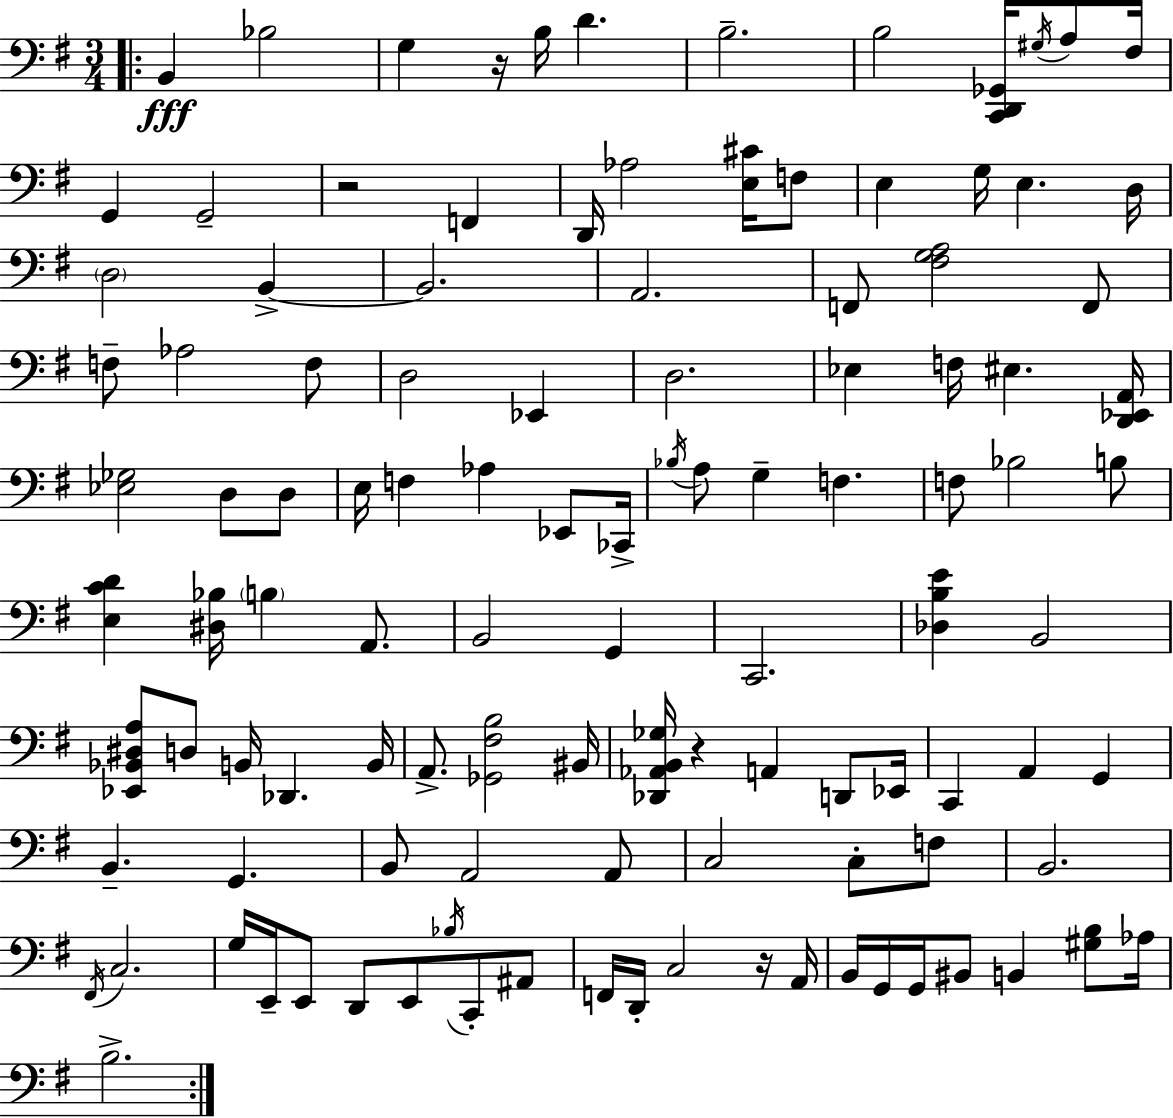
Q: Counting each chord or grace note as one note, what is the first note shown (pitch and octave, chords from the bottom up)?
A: B2